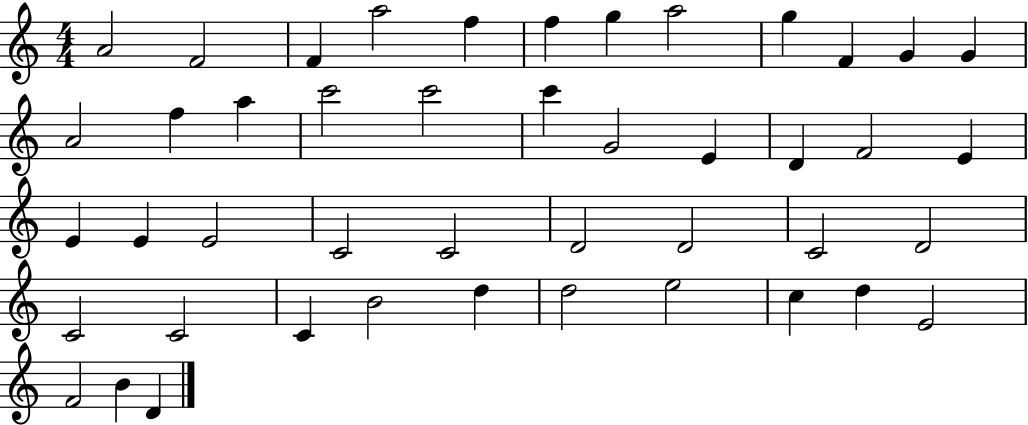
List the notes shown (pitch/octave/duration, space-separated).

A4/h F4/h F4/q A5/h F5/q F5/q G5/q A5/h G5/q F4/q G4/q G4/q A4/h F5/q A5/q C6/h C6/h C6/q G4/h E4/q D4/q F4/h E4/q E4/q E4/q E4/h C4/h C4/h D4/h D4/h C4/h D4/h C4/h C4/h C4/q B4/h D5/q D5/h E5/h C5/q D5/q E4/h F4/h B4/q D4/q